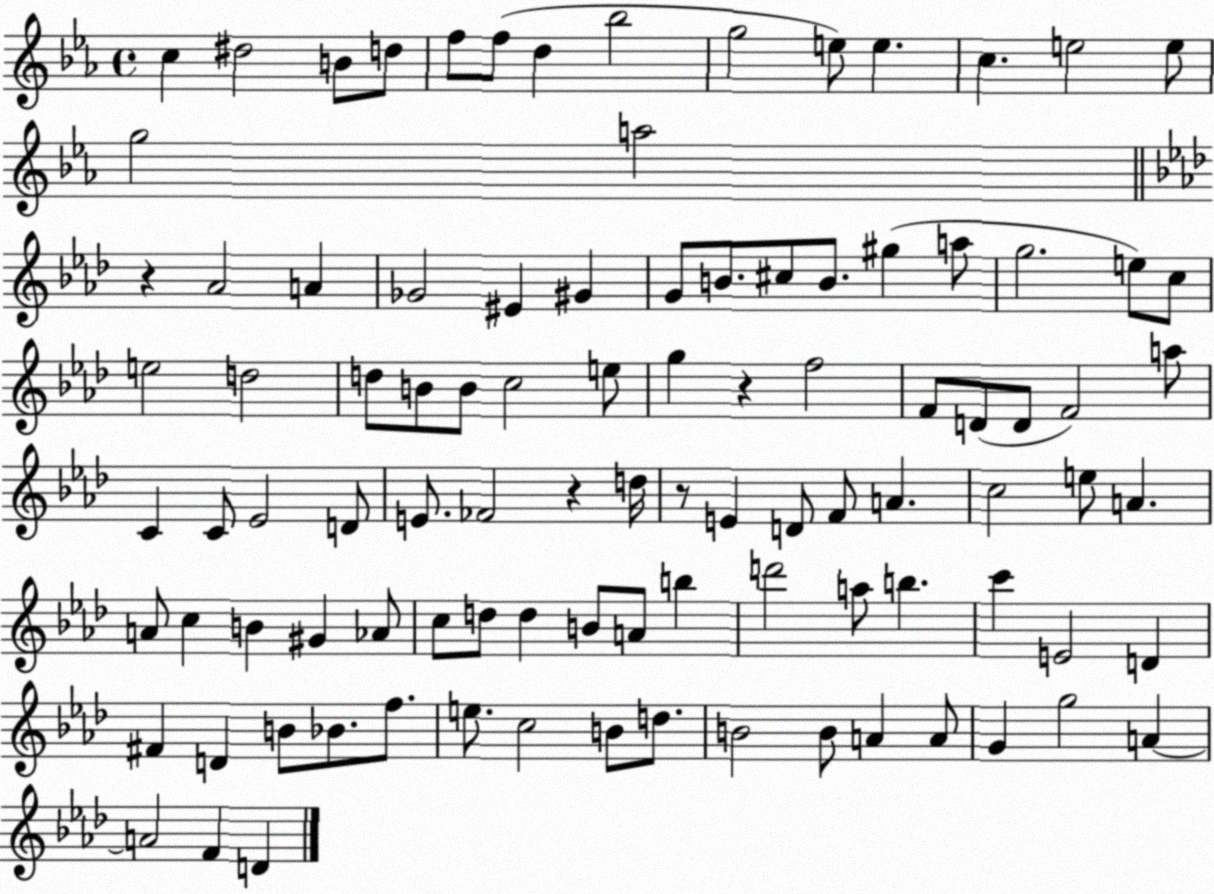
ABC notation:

X:1
T:
M:C
L:1/8
K:Eb
c2 ^d4 =B =d | f (f d2 b4 | g4 =e) =e3 | c3 =e4 =e |
g4 =a4 ||
K:Ab
z2 A4 =A2 | _G4 ^E2 ^G2 | G =B3/2 ^c =B3/2 (^g2 =a | g6 =e) c |
=e4 =d4 | =d =B =B c4 =e | g2 z2 f4 | F (=D =D F4) =a |
C2 C E4 =D | =E3/2 _F4 z2 =d/2 | z =E2 =D F =A3 | c4 =e =A3 |
=A c2 =B2 ^G2 _A | c =d =d2 =B =A =b2 | =d'4 =a =b3 | c'2 =E4 =D2 |
^F2 =D2 =B _B3/2 =f3/2 | =e3/2 c4 =B =d3/2 | =B4 =B =A2 =A | G2 g4 =A2- |
=A4 F2 =D2 |]